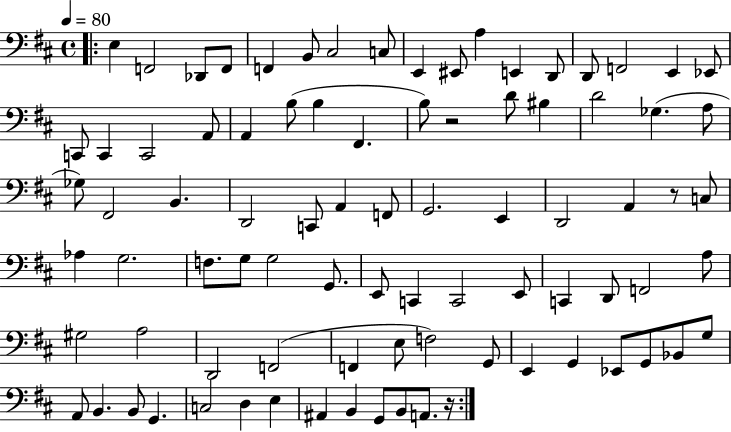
X:1
T:
M:C
L:1/8
Q:1/4=80
K:D clef=bass
|: E,2 =F,,4 _D,, =F,, | =F,,2 B,, C,4 =C, | E,,2 ^E,, A,2 =E,,2 D,, | D,, =F,,4 E,,2 _E,, |
=C,, =C,,2 =C,,4 A,, | A,,2 (B, B,2 F,,3 | B,) z4 D ^B,2 | D4 (_G,3 A, |
_G,) F,,4 B,,3 | D,,4 =C,, A,,2 =F,, | G,,6 E,,2 | D,,4 A,,2 z =C, |
_A,2 G,6 | =F,3/2 G, G,4 G,,3/2 | E,, =C,,2 =C,,4 E,, | =C,,2 D,, =F,,4 A, |
^G,4 A,4 | D,,4 (=F,,4 | =F,,2 E, =F,4) G,, | E,,2 G,,2 _E,, G,, _B,, G, |
A,, B,,3 B,, G,,3 | =C,4 D,2 E,2 | ^A,,2 B,,2 G,, B,, =A,,3/2 z/2 :|